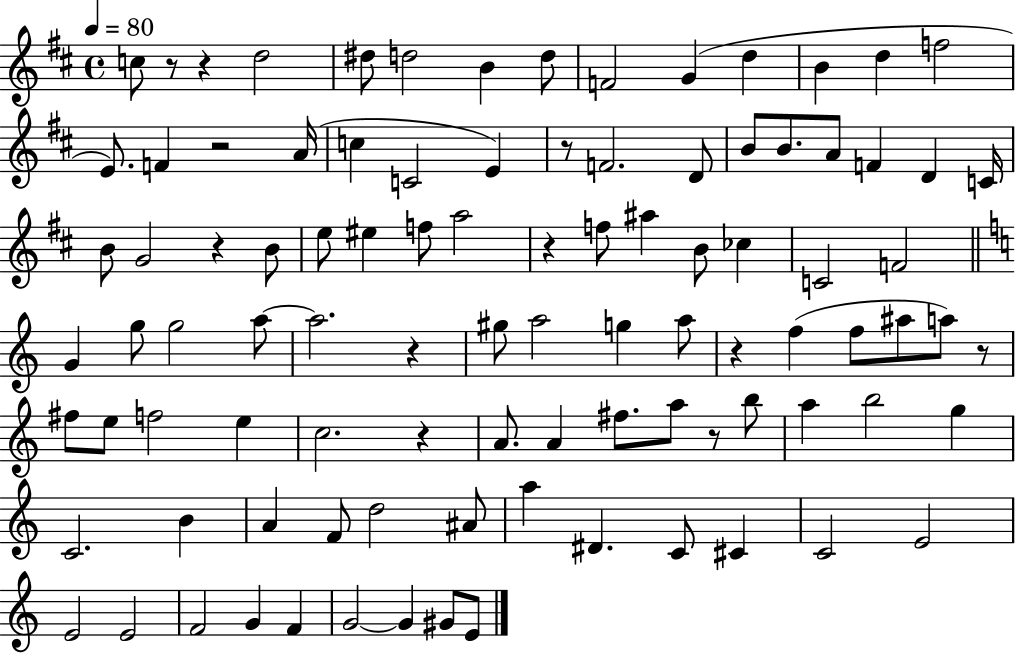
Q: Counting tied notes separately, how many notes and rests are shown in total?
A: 97